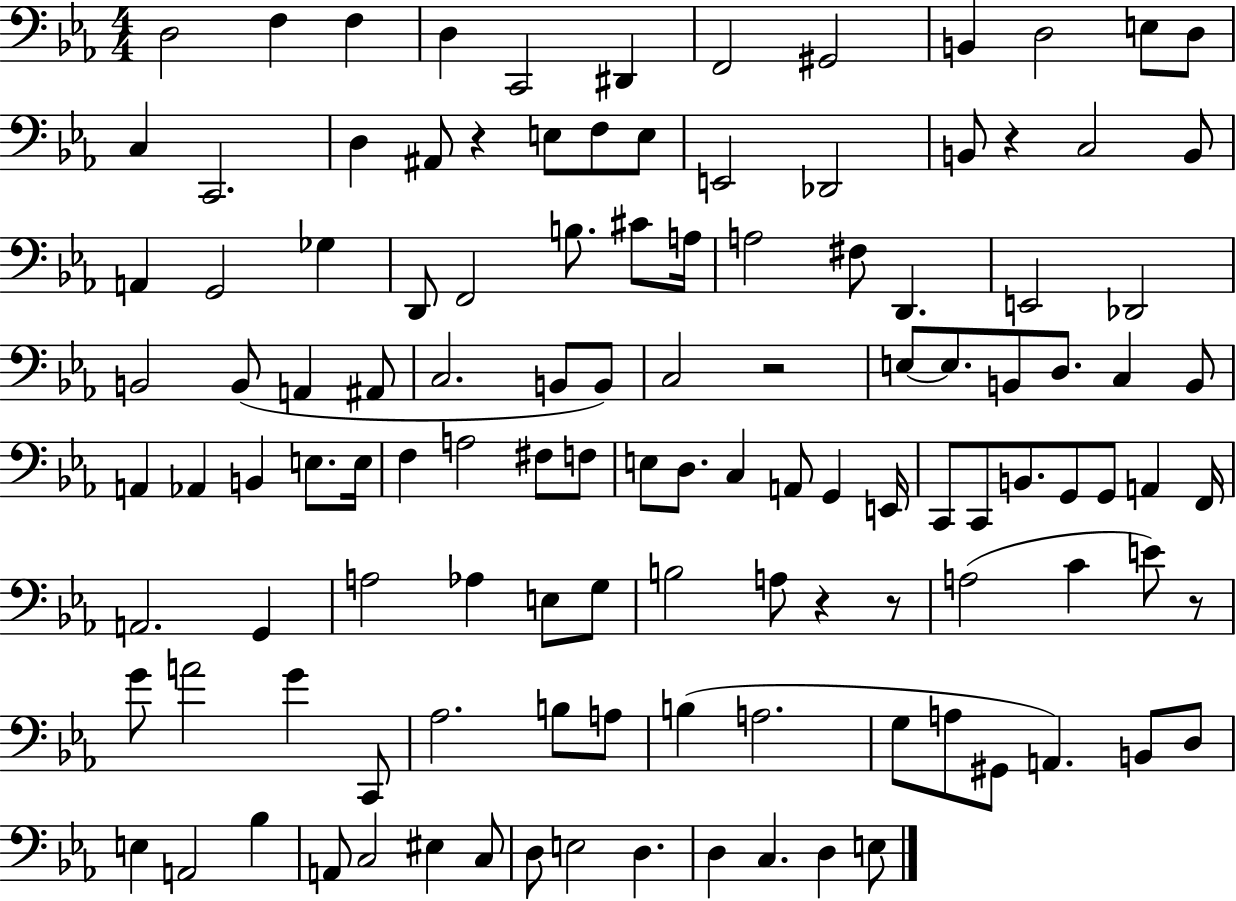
{
  \clef bass
  \numericTimeSignature
  \time 4/4
  \key ees \major
  d2 f4 f4 | d4 c,2 dis,4 | f,2 gis,2 | b,4 d2 e8 d8 | \break c4 c,2. | d4 ais,8 r4 e8 f8 e8 | e,2 des,2 | b,8 r4 c2 b,8 | \break a,4 g,2 ges4 | d,8 f,2 b8. cis'8 a16 | a2 fis8 d,4. | e,2 des,2 | \break b,2 b,8( a,4 ais,8 | c2. b,8 b,8) | c2 r2 | e8~ e8. b,8 d8. c4 b,8 | \break a,4 aes,4 b,4 e8. e16 | f4 a2 fis8 f8 | e8 d8. c4 a,8 g,4 e,16 | c,8 c,8 b,8. g,8 g,8 a,4 f,16 | \break a,2. g,4 | a2 aes4 e8 g8 | b2 a8 r4 r8 | a2( c'4 e'8) r8 | \break g'8 a'2 g'4 c,8 | aes2. b8 a8 | b4( a2. | g8 a8 gis,8 a,4.) b,8 d8 | \break e4 a,2 bes4 | a,8 c2 eis4 c8 | d8 e2 d4. | d4 c4. d4 e8 | \break \bar "|."
}